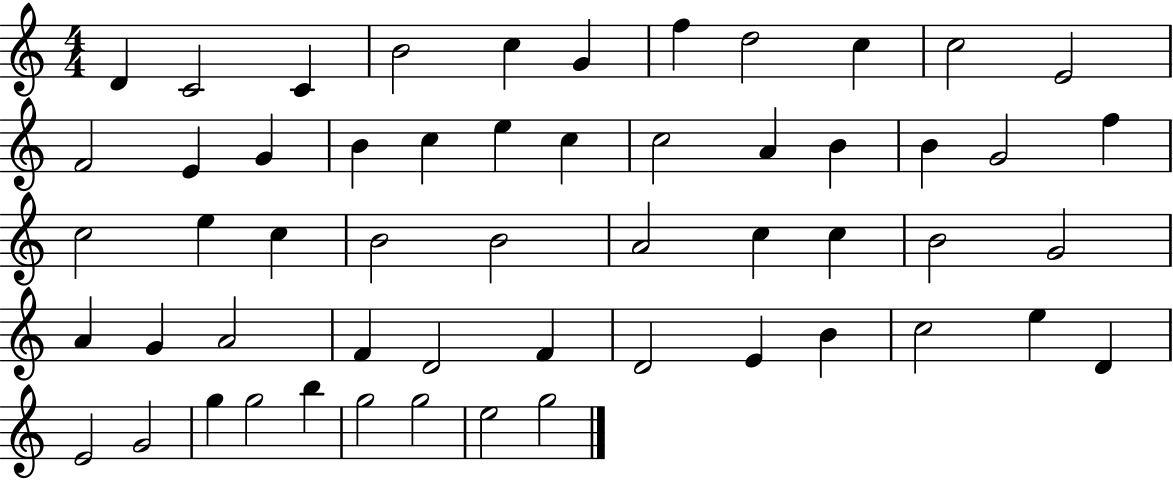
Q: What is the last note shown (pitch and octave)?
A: G5